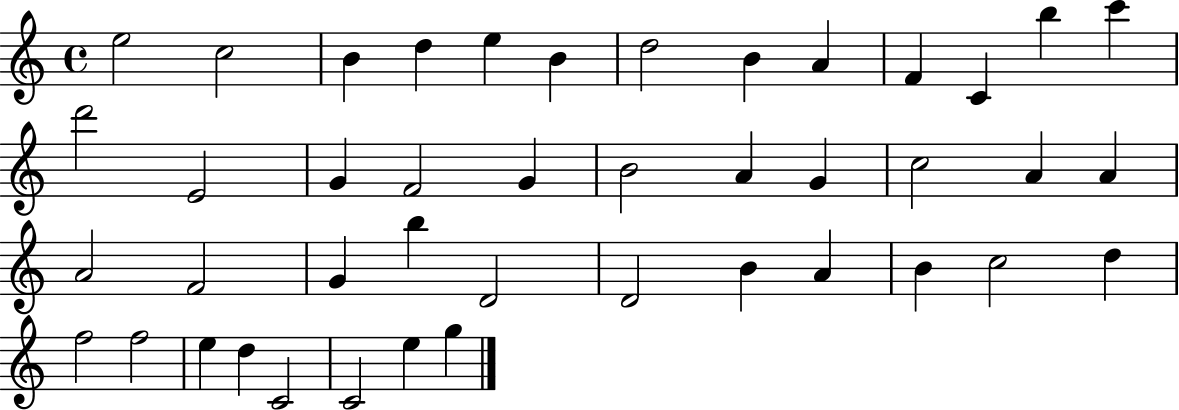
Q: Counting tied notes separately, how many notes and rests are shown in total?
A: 43